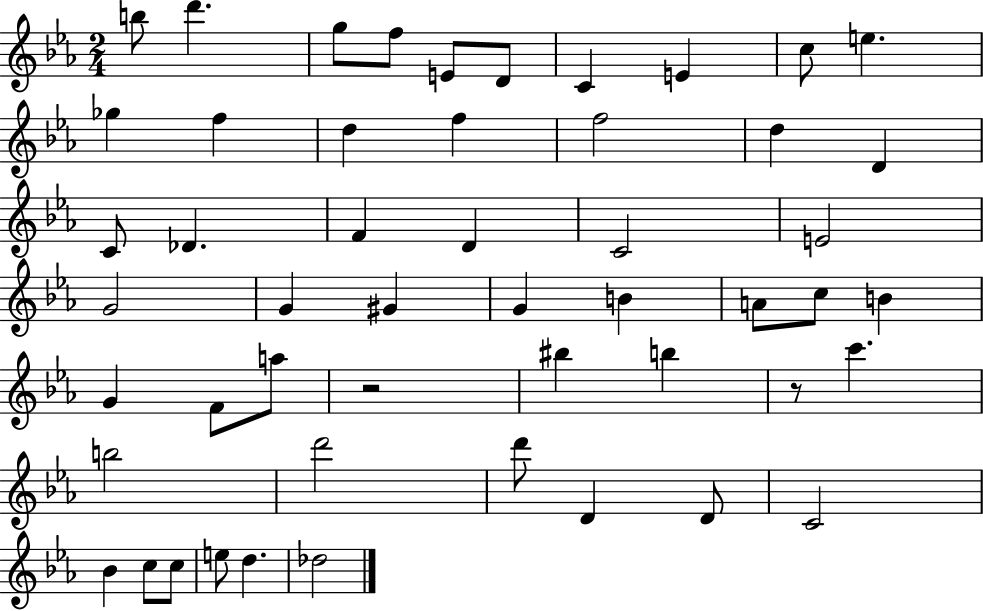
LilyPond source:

{
  \clef treble
  \numericTimeSignature
  \time 2/4
  \key ees \major
  b''8 d'''4. | g''8 f''8 e'8 d'8 | c'4 e'4 | c''8 e''4. | \break ges''4 f''4 | d''4 f''4 | f''2 | d''4 d'4 | \break c'8 des'4. | f'4 d'4 | c'2 | e'2 | \break g'2 | g'4 gis'4 | g'4 b'4 | a'8 c''8 b'4 | \break g'4 f'8 a''8 | r2 | bis''4 b''4 | r8 c'''4. | \break b''2 | d'''2 | d'''8 d'4 d'8 | c'2 | \break bes'4 c''8 c''8 | e''8 d''4. | des''2 | \bar "|."
}